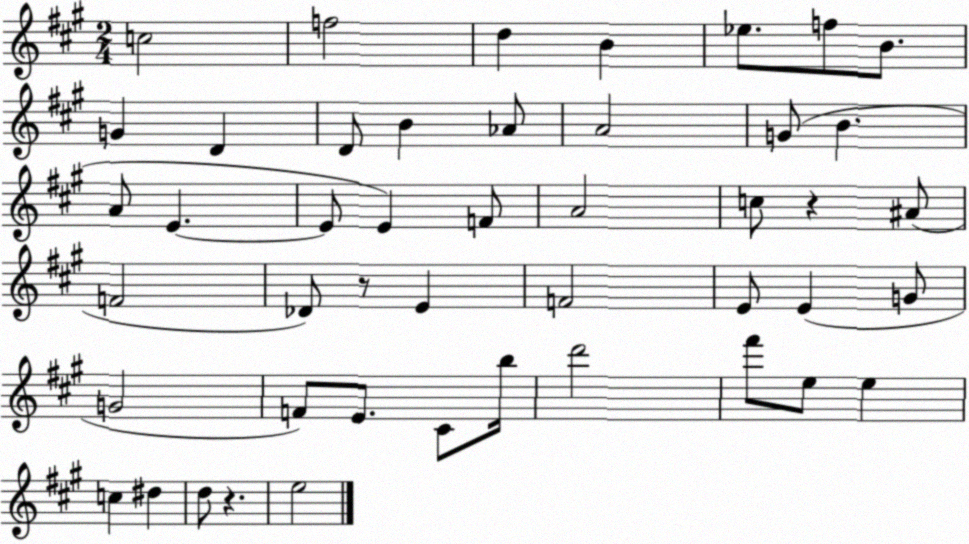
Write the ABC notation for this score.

X:1
T:
M:2/4
L:1/8
K:A
=c4 | =f4 | d2 B2 | _e3/2 =f B3/2 |
=G2 D2 | D B2 _A | A4 | (=G B3 |
A E3- | E E2) =F | A4 | =c z2 (^A |
=F4 | _D) z E2 | =F4 | E (E2 =G |
=G4 | =F) E3/2 C b/2 | d'4 | f' e e2 |
=c2 ^d2 | d z3 | e4 |]